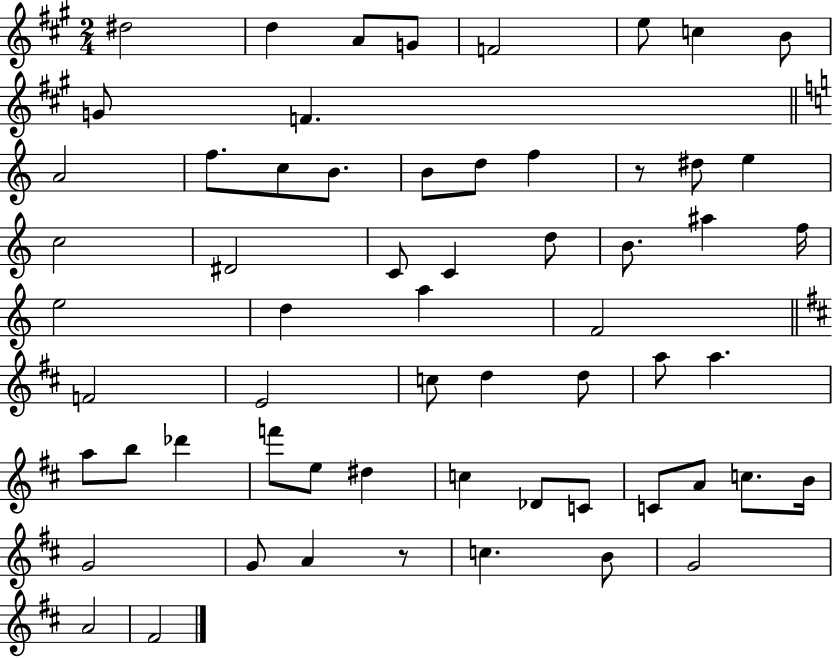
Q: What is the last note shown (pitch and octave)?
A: F#4